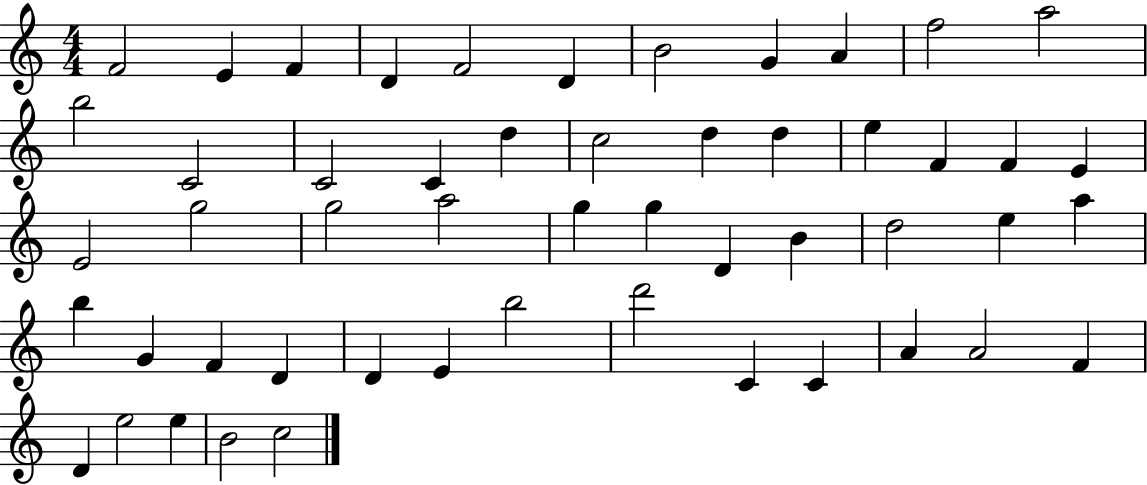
{
  \clef treble
  \numericTimeSignature
  \time 4/4
  \key c \major
  f'2 e'4 f'4 | d'4 f'2 d'4 | b'2 g'4 a'4 | f''2 a''2 | \break b''2 c'2 | c'2 c'4 d''4 | c''2 d''4 d''4 | e''4 f'4 f'4 e'4 | \break e'2 g''2 | g''2 a''2 | g''4 g''4 d'4 b'4 | d''2 e''4 a''4 | \break b''4 g'4 f'4 d'4 | d'4 e'4 b''2 | d'''2 c'4 c'4 | a'4 a'2 f'4 | \break d'4 e''2 e''4 | b'2 c''2 | \bar "|."
}